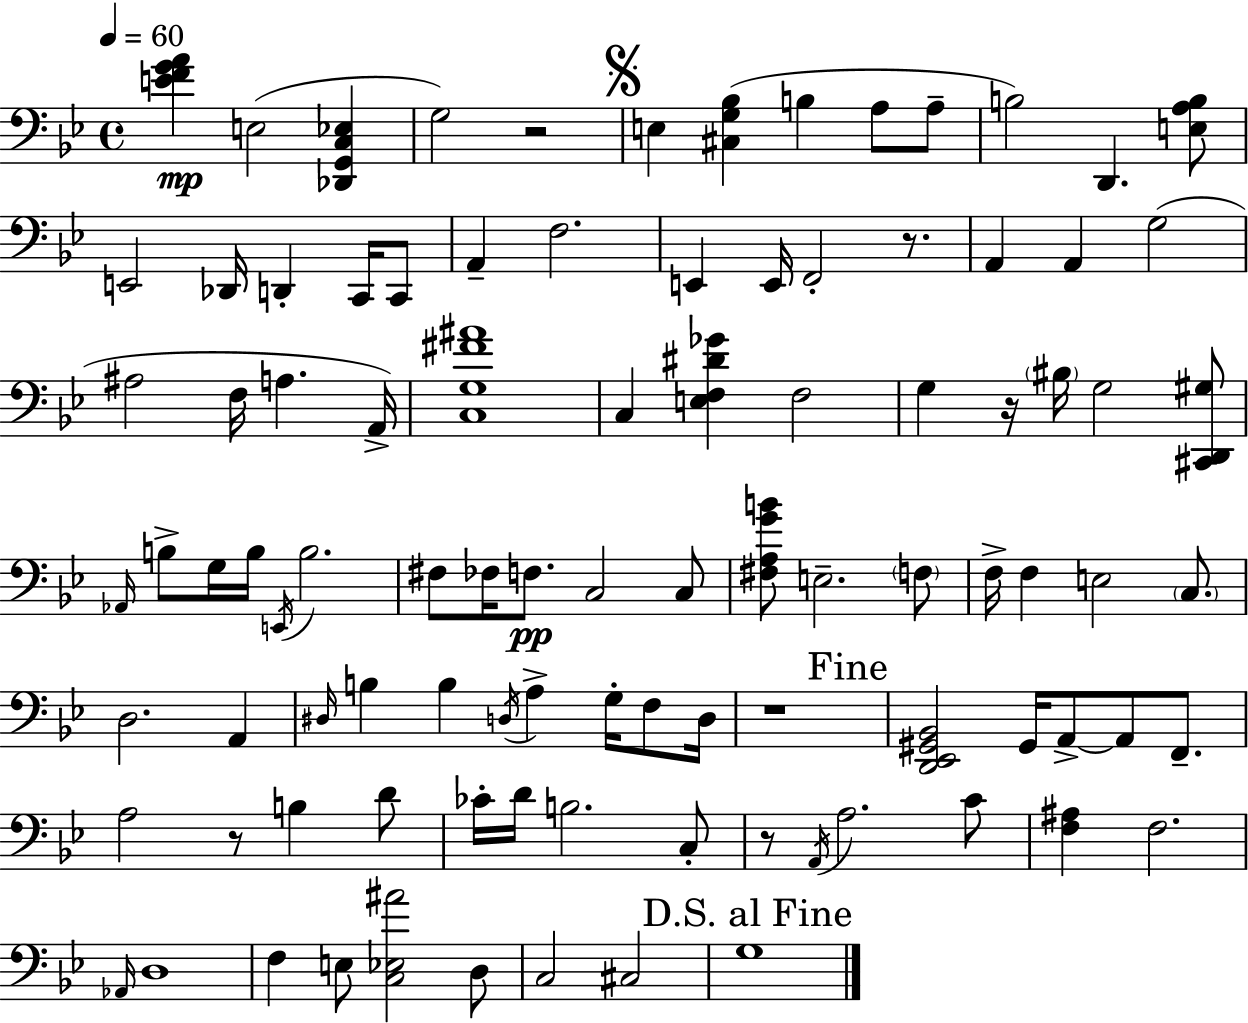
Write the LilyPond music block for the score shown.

{
  \clef bass
  \time 4/4
  \defaultTimeSignature
  \key g \minor
  \tempo 4 = 60
  <e' f' g' a'>4\mp e2( <des, g, c ees>4 | g2) r2 | \mark \markup { \musicglyph "scripts.segno" } e4 <cis g bes>4( b4 a8 a8-- | b2) d,4. <e a b>8 | \break e,2 des,16 d,4-. c,16 c,8 | a,4-- f2. | e,4 e,16 f,2-. r8. | a,4 a,4 g2( | \break ais2 f16 a4. a,16->) | <c g fis' ais'>1 | c4 <e f dis' ges'>4 f2 | g4 r16 \parenthesize bis16 g2 <cis, d, gis>8 | \break \grace { aes,16 } b8-> g16 b16 \acciaccatura { e,16 } b2. | fis8 fes16 f8.\pp c2 c8 | <fis a g' b'>8 e2.-- \parenthesize f8 | f16-> f4 e2 \parenthesize c8. | \break d2. a,4 | \grace { dis16 } b4 b4 \acciaccatura { d16 } a4-> g16-. f8 d16 | r1 | \once \override Score.RehearsalMark.break-visibility = #begin-of-line-invisible \once \override Score.RehearsalMark.self-alignment-X = #RIGHT \mark "Fine" <d, ees, gis, bes,>2 gis,16 a,8->~ a,8 f,8.-- | \break a2 r8 b4 d'8 | ces'16-. d'16 b2. c8-. | r8 \acciaccatura { a,16 } a2. c'8 | <f ais>4 f2. | \break \grace { aes,16 } d1 | f4 e8 <c ees ais'>2 d8 | c2 cis2 | g1 | \break \once \override Score.RehearsalMark.break-visibility = #begin-of-line-invisible \once \override Score.RehearsalMark.self-alignment-X = #RIGHT \mark "D.S. al Fine" \bar "|."
}